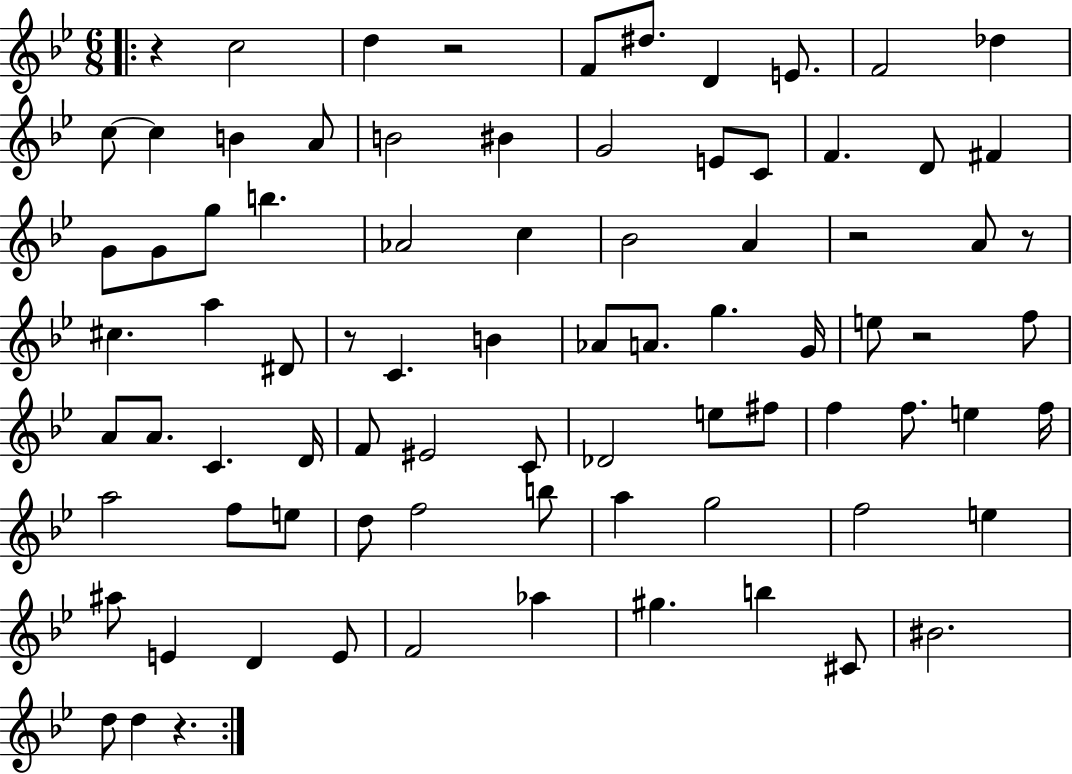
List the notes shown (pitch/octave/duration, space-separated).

R/q C5/h D5/q R/h F4/e D#5/e. D4/q E4/e. F4/h Db5/q C5/e C5/q B4/q A4/e B4/h B#4/q G4/h E4/e C4/e F4/q. D4/e F#4/q G4/e G4/e G5/e B5/q. Ab4/h C5/q Bb4/h A4/q R/h A4/e R/e C#5/q. A5/q D#4/e R/e C4/q. B4/q Ab4/e A4/e. G5/q. G4/s E5/e R/h F5/e A4/e A4/e. C4/q. D4/s F4/e E#4/h C4/e Db4/h E5/e F#5/e F5/q F5/e. E5/q F5/s A5/h F5/e E5/e D5/e F5/h B5/e A5/q G5/h F5/h E5/q A#5/e E4/q D4/q E4/e F4/h Ab5/q G#5/q. B5/q C#4/e B#4/h. D5/e D5/q R/q.